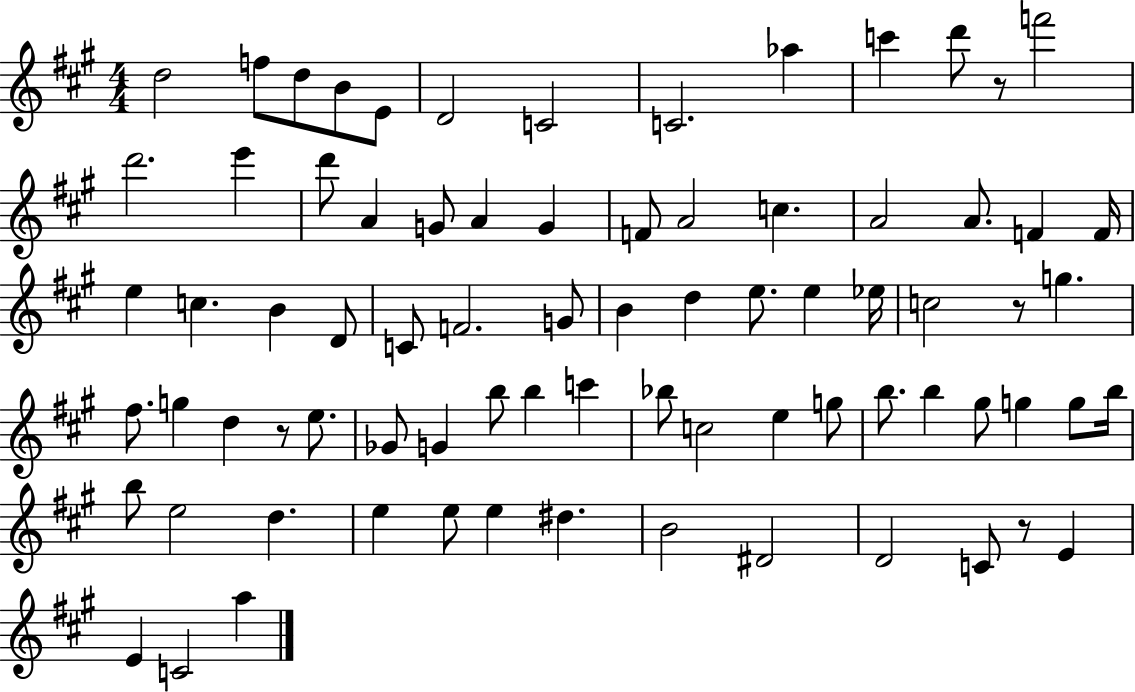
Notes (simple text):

D5/h F5/e D5/e B4/e E4/e D4/h C4/h C4/h. Ab5/q C6/q D6/e R/e F6/h D6/h. E6/q D6/e A4/q G4/e A4/q G4/q F4/e A4/h C5/q. A4/h A4/e. F4/q F4/s E5/q C5/q. B4/q D4/e C4/e F4/h. G4/e B4/q D5/q E5/e. E5/q Eb5/s C5/h R/e G5/q. F#5/e. G5/q D5/q R/e E5/e. Gb4/e G4/q B5/e B5/q C6/q Bb5/e C5/h E5/q G5/e B5/e. B5/q G#5/e G5/q G5/e B5/s B5/e E5/h D5/q. E5/q E5/e E5/q D#5/q. B4/h D#4/h D4/h C4/e R/e E4/q E4/q C4/h A5/q